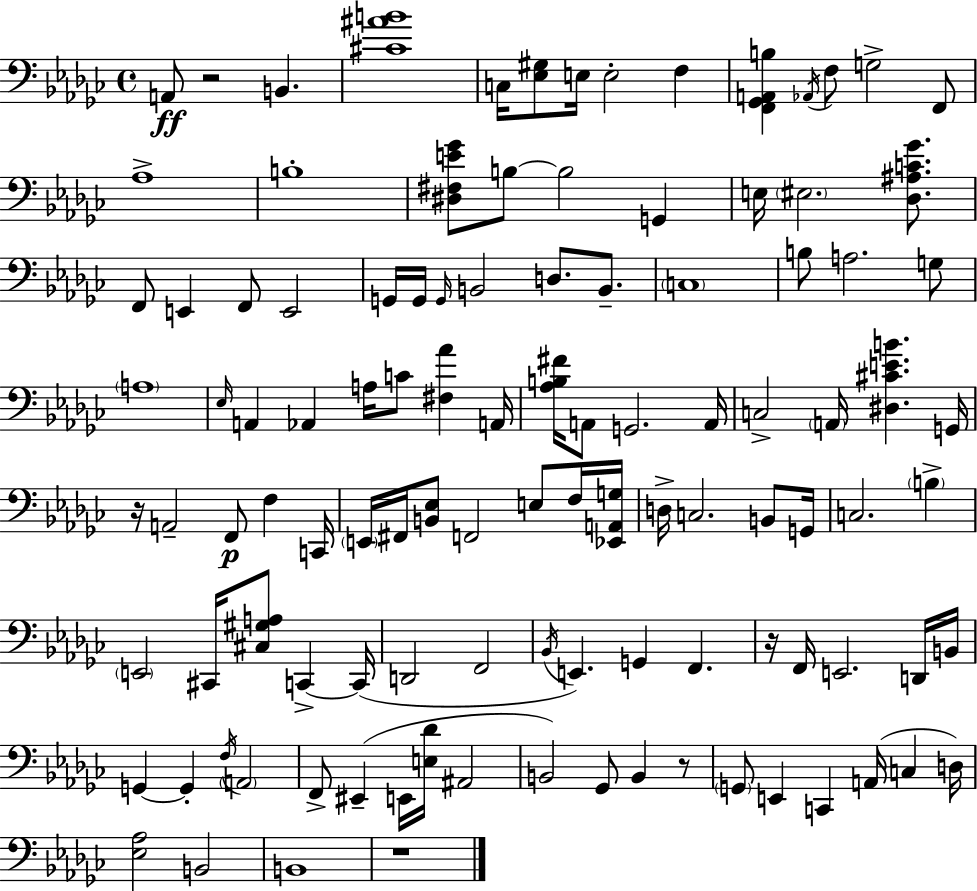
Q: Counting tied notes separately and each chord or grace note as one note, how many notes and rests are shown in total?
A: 110